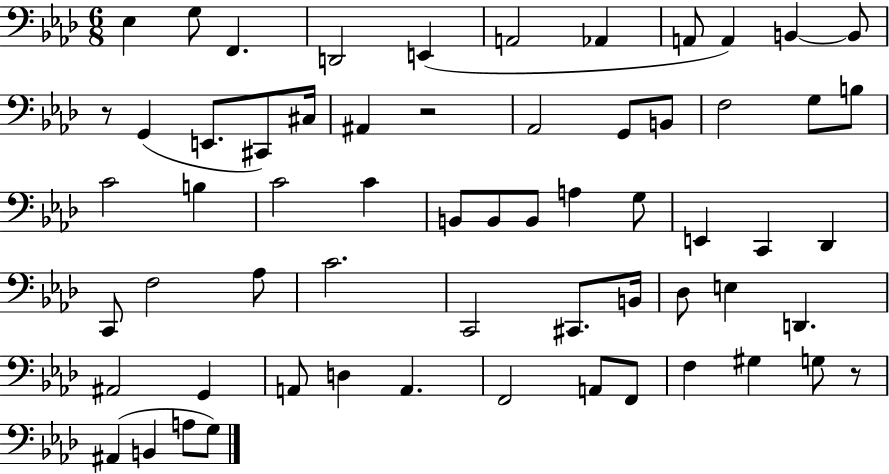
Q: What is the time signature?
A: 6/8